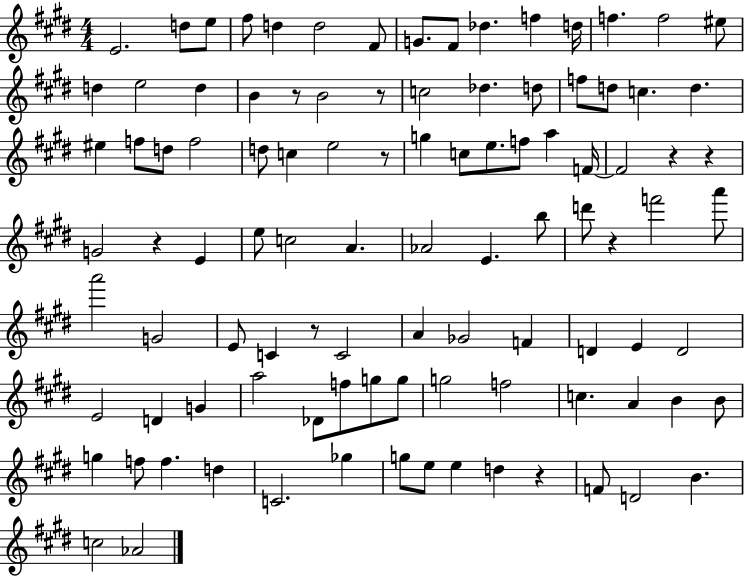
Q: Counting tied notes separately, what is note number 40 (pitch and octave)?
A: F4